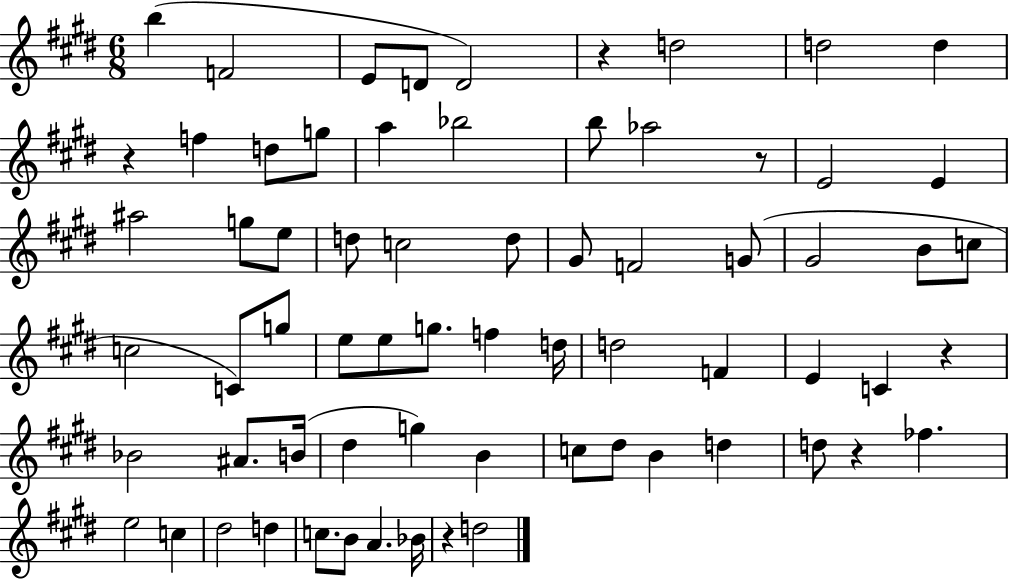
B5/q F4/h E4/e D4/e D4/h R/q D5/h D5/h D5/q R/q F5/q D5/e G5/e A5/q Bb5/h B5/e Ab5/h R/e E4/h E4/q A#5/h G5/e E5/e D5/e C5/h D5/e G#4/e F4/h G4/e G#4/h B4/e C5/e C5/h C4/e G5/e E5/e E5/e G5/e. F5/q D5/s D5/h F4/q E4/q C4/q R/q Bb4/h A#4/e. B4/s D#5/q G5/q B4/q C5/e D#5/e B4/q D5/q D5/e R/q Fb5/q. E5/h C5/q D#5/h D5/q C5/e. B4/e A4/q. Bb4/s R/q D5/h